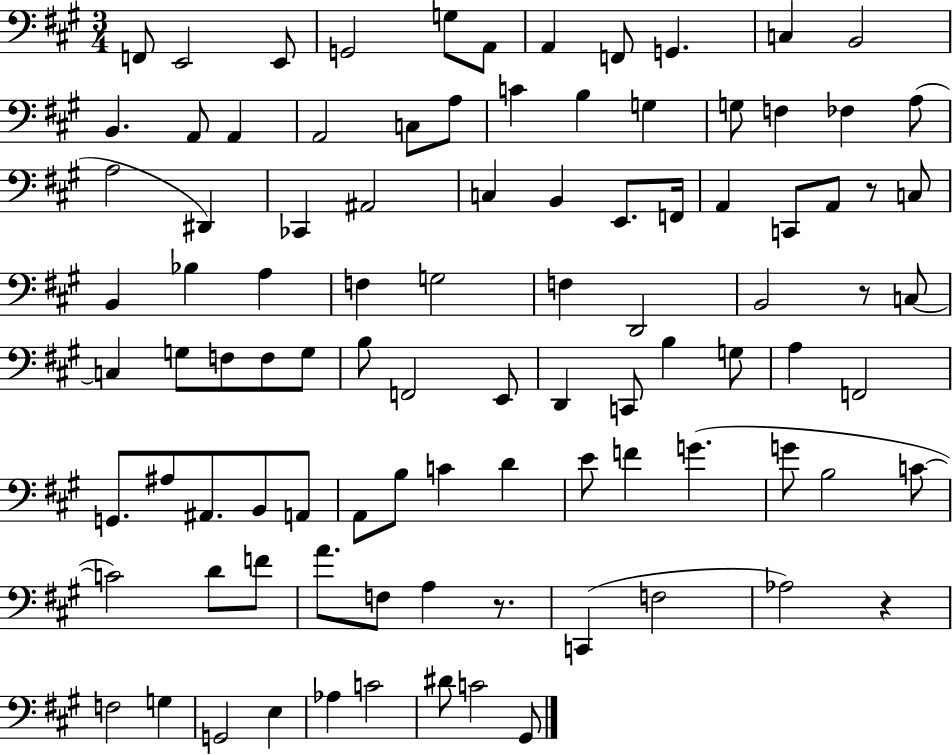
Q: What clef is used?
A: bass